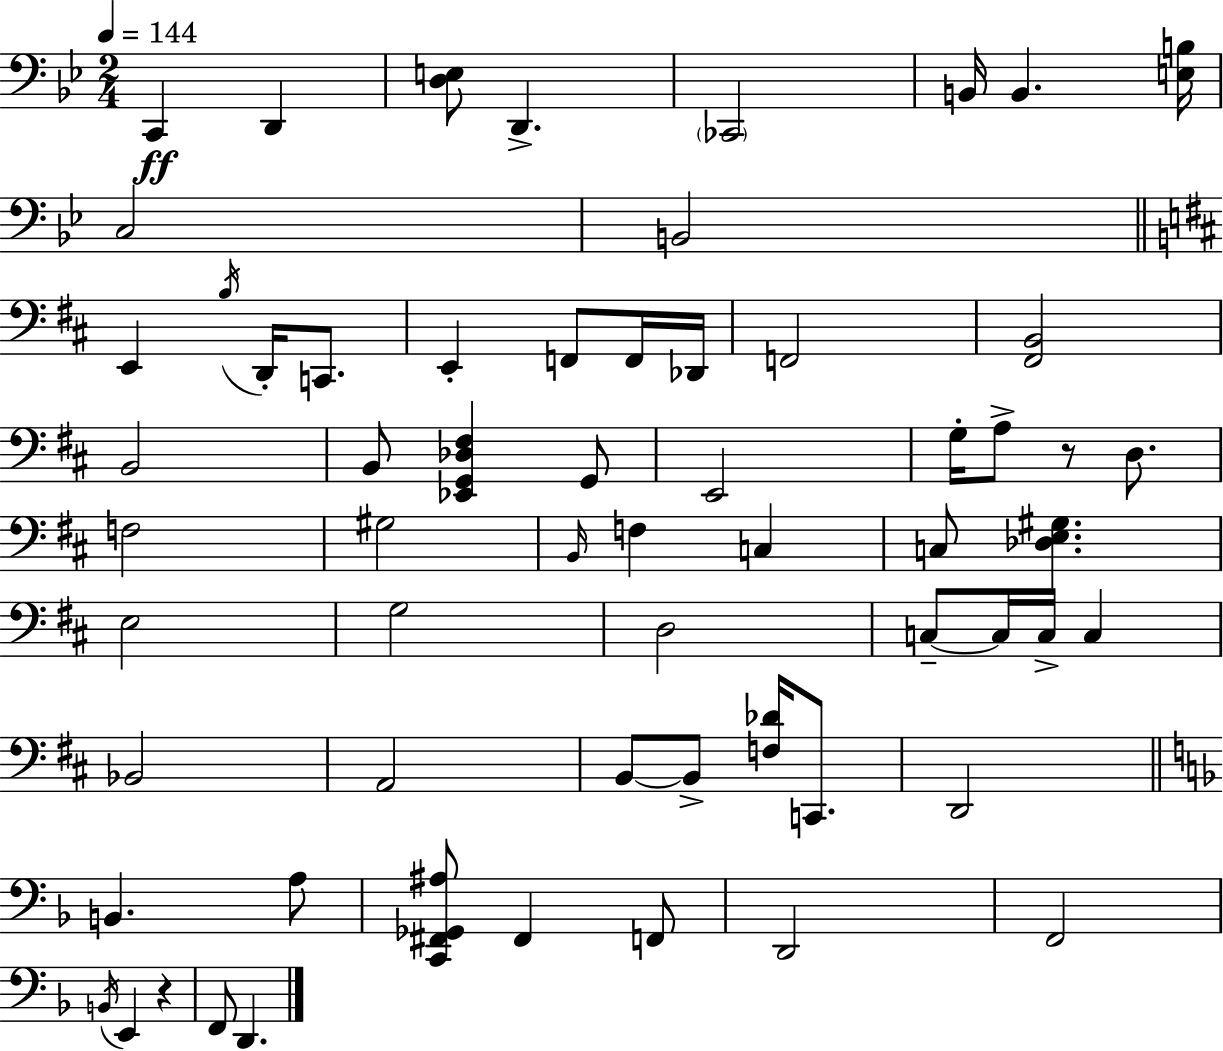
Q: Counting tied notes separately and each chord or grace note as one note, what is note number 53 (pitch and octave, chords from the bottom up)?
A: F#2